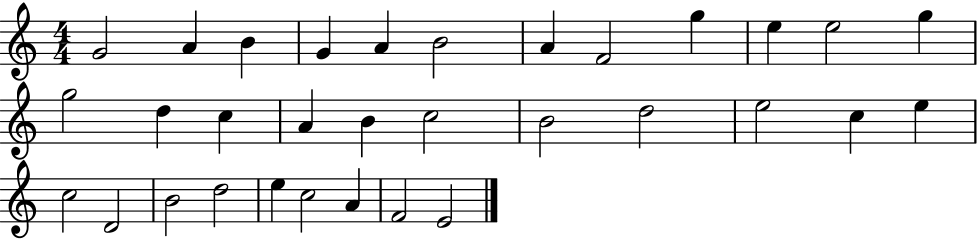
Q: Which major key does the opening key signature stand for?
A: C major